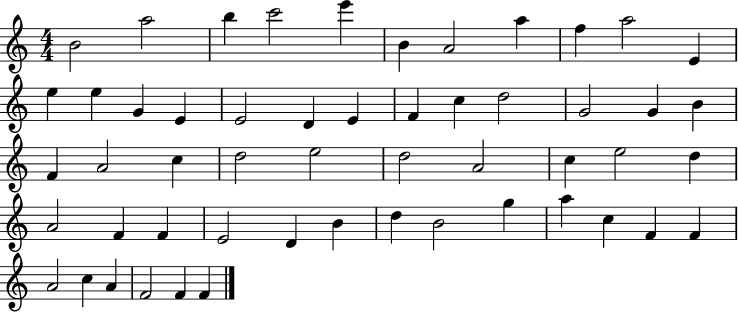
{
  \clef treble
  \numericTimeSignature
  \time 4/4
  \key c \major
  b'2 a''2 | b''4 c'''2 e'''4 | b'4 a'2 a''4 | f''4 a''2 e'4 | \break e''4 e''4 g'4 e'4 | e'2 d'4 e'4 | f'4 c''4 d''2 | g'2 g'4 b'4 | \break f'4 a'2 c''4 | d''2 e''2 | d''2 a'2 | c''4 e''2 d''4 | \break a'2 f'4 f'4 | e'2 d'4 b'4 | d''4 b'2 g''4 | a''4 c''4 f'4 f'4 | \break a'2 c''4 a'4 | f'2 f'4 f'4 | \bar "|."
}